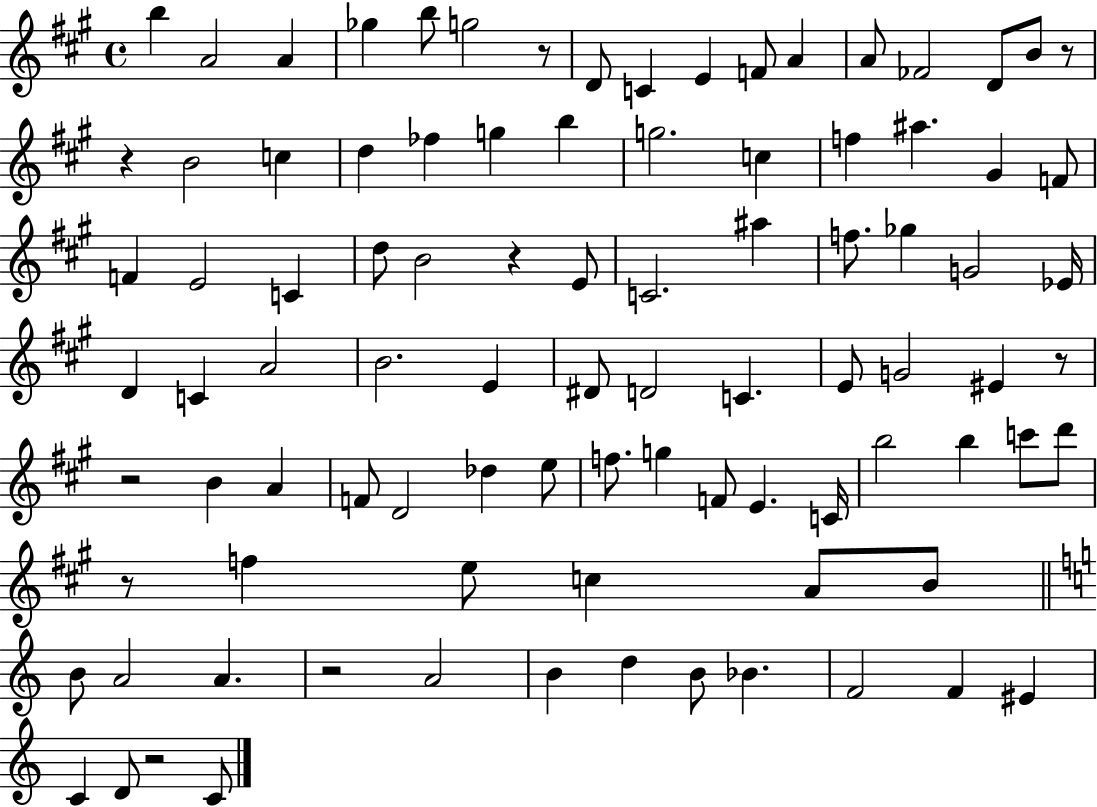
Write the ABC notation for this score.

X:1
T:
M:C
L:1/8
K:A
b2 A4 A2 | _g2 b =g4 z | D =C2 E2 =F A2 | A _F4 D B z |
z2 B4 =c2 | d2 _f2 =g2 b2 | =g6 =c2 | =f2 ^a3 G2 =F |
=F2 E4 =C2 | d B4 z2 E | =C6 ^a2 | =f3/2 _g2 =G4 _E/2 |
D2 =C2 A4 | B6 E2 | ^D =D4 =C3 | E =G4 ^E2 z |
z4 B2 A2 | =F D4 _d2 e | =f3/2 =g2 =F E3 =C/2 | b4 b2 =c' d' |
z =f2 e =c2 A B ||
K:Am
B A4 A3 | z4 A4 | B2 d2 B _B3 | F4 F2 ^E2 |
C2 D z4 C |]